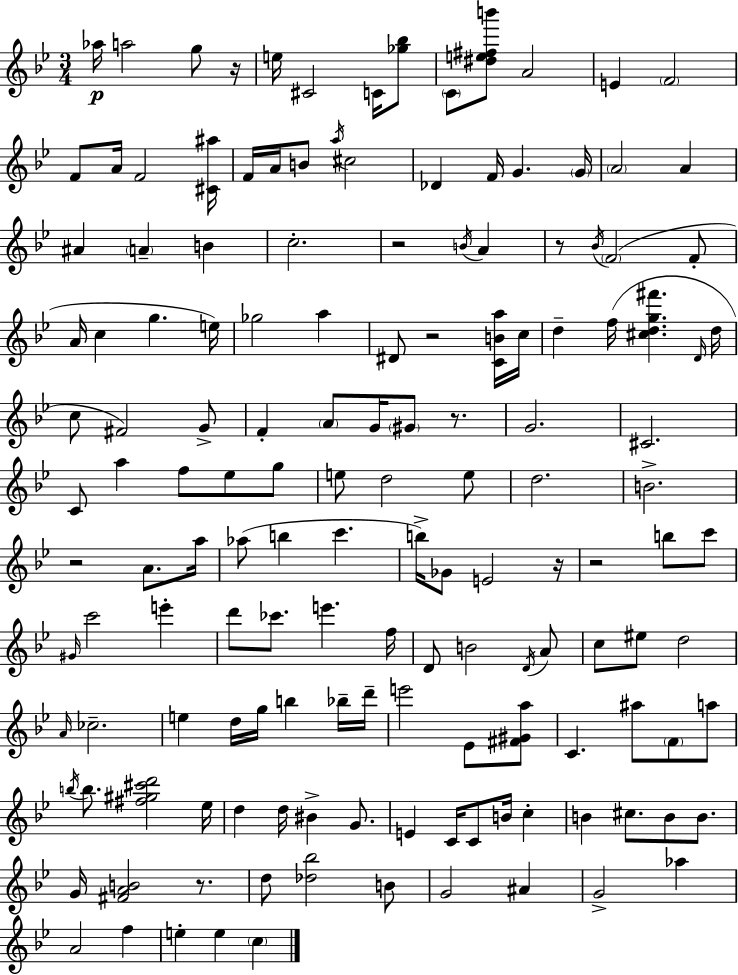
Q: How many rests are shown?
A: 9